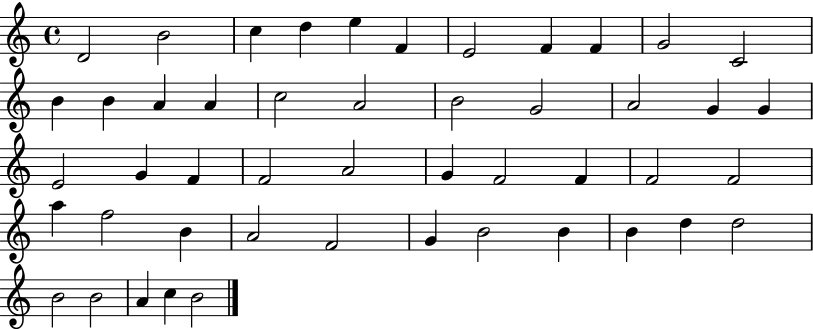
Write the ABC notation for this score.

X:1
T:
M:C
L:1/8
K:C
D4 B4 | c2 d2 e2 F2 | E4 F2 F2 | G4 C4 |
B2 B2 A2 A2 | c4 A4 | B4 G4 | A4 G2 G2 |
E4 G2 F2 | F4 A4 | G2 F4 F2 | F4 F4 |
a2 f4 B2 | A4 F4 | G2 B4 B2 | B2 d2 d4 |
B4 B4 | A2 c2 B4 |]